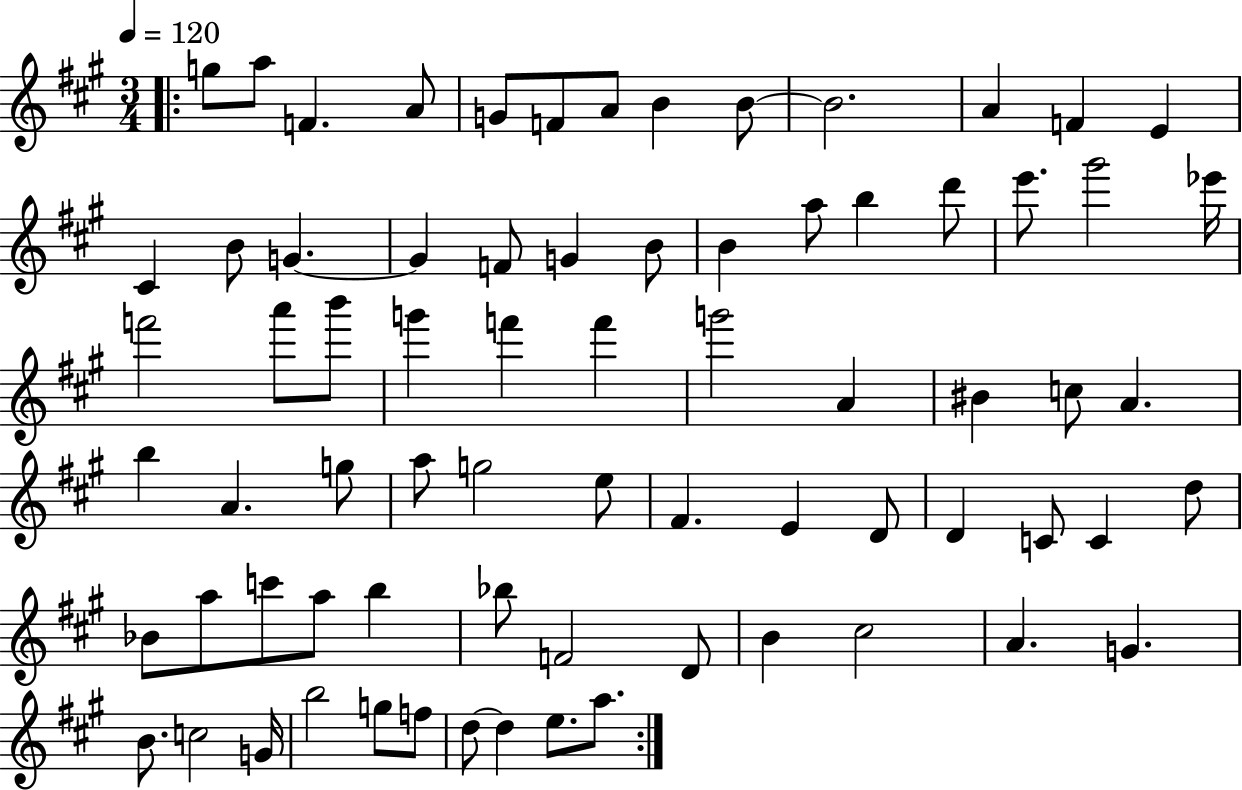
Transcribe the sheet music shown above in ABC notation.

X:1
T:
M:3/4
L:1/8
Q:1/4=120
K:A
|: =g a =F3 A | =G =F A B2 B- | B6 | A2 =F2 E2 |
C2 B =G3- | =G2 =F =G2 B | B2 a b2 d' | e'3/2 g'4 _e'/2 |
=f'4 a' b' | =g'2 =f'2 =f'2 | =g'4 A2 | ^B2 =c A3 |
b2 A3 =g | a =g4 e | F3 E2 D | D2 =C =C2 d |
_B a =c' a =b2 | _b =F4 D | B2 c4 | A3 =G3 |
B3/2 =c4 =G/2 | b4 =g =f | d- d2 e3/2 a3/2 :|